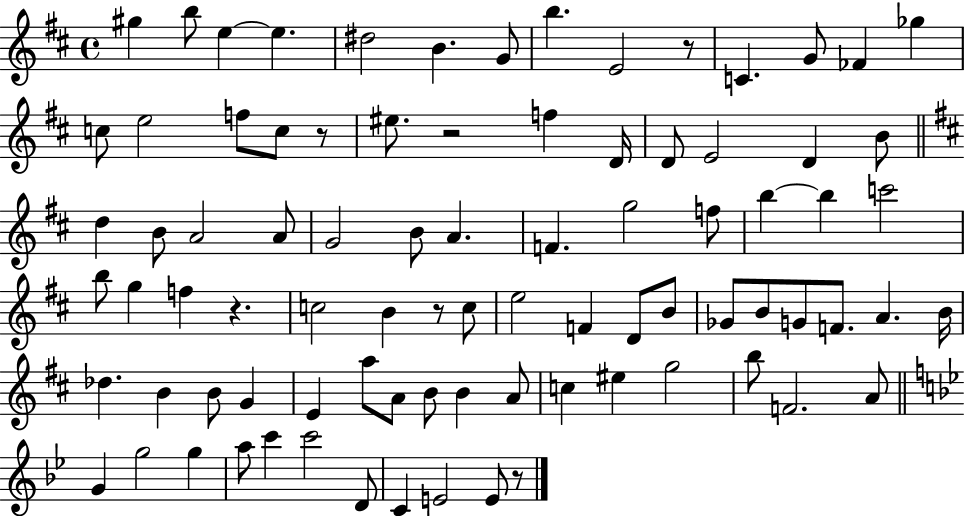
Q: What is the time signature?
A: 4/4